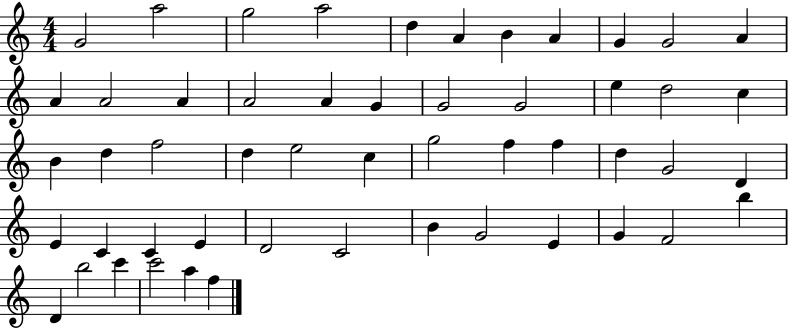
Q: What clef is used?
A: treble